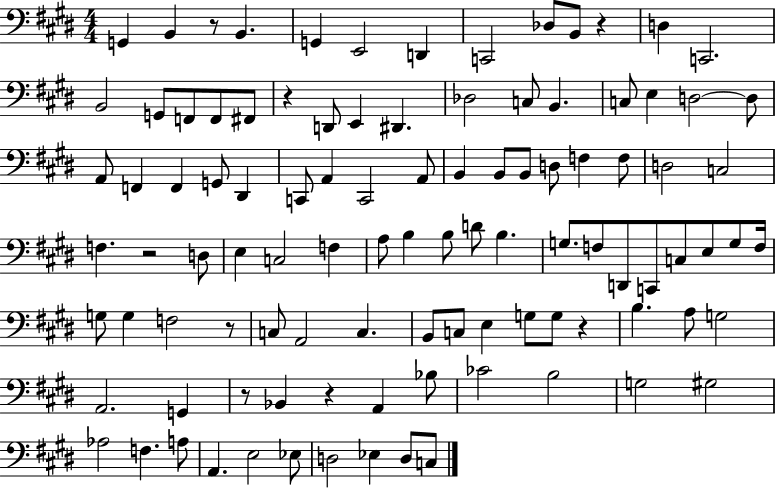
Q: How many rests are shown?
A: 8